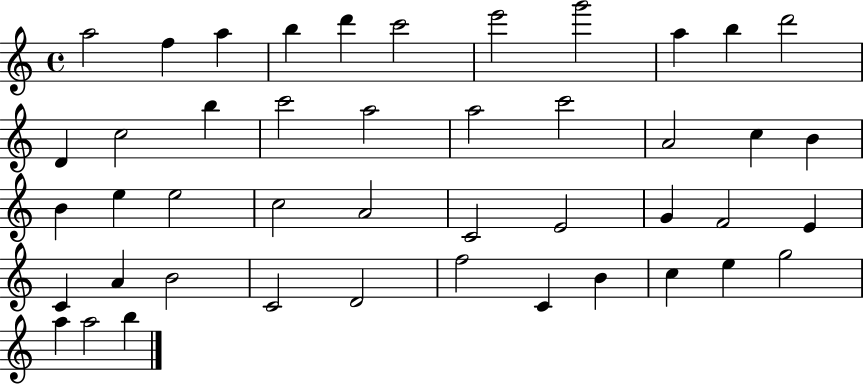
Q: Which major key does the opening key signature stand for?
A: C major